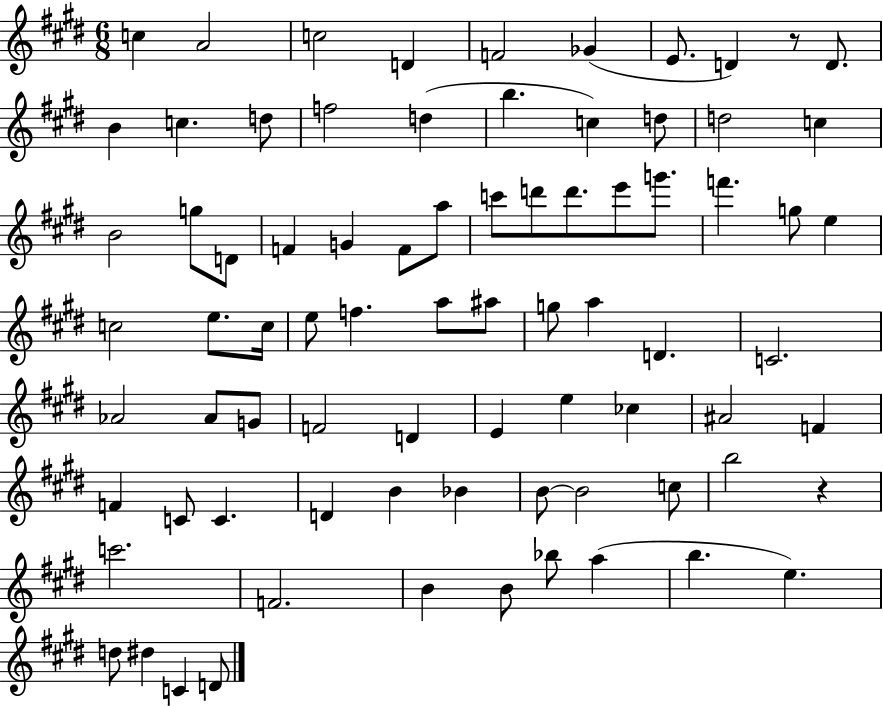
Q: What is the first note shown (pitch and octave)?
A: C5